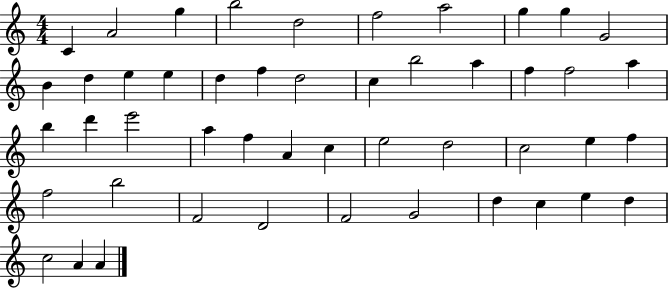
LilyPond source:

{
  \clef treble
  \numericTimeSignature
  \time 4/4
  \key c \major
  c'4 a'2 g''4 | b''2 d''2 | f''2 a''2 | g''4 g''4 g'2 | \break b'4 d''4 e''4 e''4 | d''4 f''4 d''2 | c''4 b''2 a''4 | f''4 f''2 a''4 | \break b''4 d'''4 e'''2 | a''4 f''4 a'4 c''4 | e''2 d''2 | c''2 e''4 f''4 | \break f''2 b''2 | f'2 d'2 | f'2 g'2 | d''4 c''4 e''4 d''4 | \break c''2 a'4 a'4 | \bar "|."
}